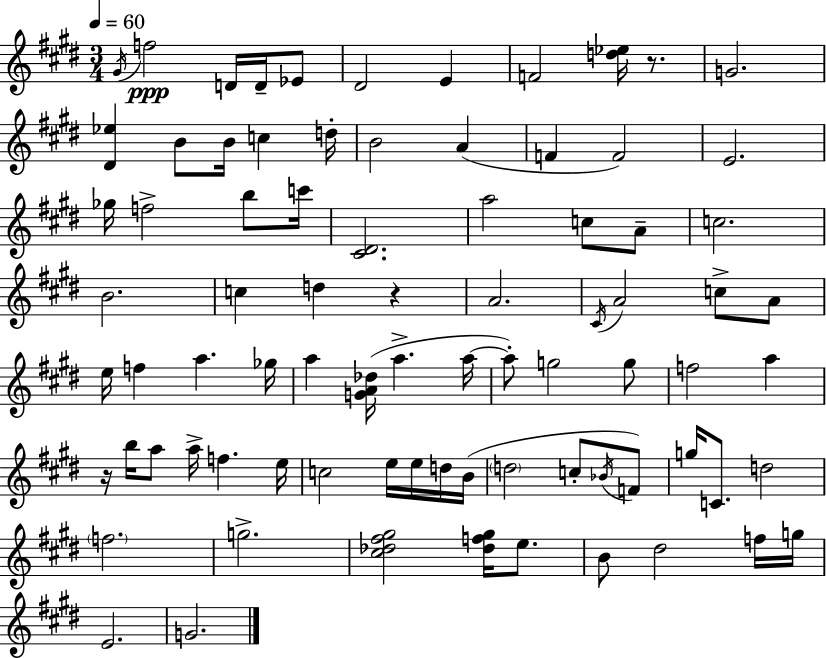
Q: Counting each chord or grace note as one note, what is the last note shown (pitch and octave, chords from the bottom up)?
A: G4